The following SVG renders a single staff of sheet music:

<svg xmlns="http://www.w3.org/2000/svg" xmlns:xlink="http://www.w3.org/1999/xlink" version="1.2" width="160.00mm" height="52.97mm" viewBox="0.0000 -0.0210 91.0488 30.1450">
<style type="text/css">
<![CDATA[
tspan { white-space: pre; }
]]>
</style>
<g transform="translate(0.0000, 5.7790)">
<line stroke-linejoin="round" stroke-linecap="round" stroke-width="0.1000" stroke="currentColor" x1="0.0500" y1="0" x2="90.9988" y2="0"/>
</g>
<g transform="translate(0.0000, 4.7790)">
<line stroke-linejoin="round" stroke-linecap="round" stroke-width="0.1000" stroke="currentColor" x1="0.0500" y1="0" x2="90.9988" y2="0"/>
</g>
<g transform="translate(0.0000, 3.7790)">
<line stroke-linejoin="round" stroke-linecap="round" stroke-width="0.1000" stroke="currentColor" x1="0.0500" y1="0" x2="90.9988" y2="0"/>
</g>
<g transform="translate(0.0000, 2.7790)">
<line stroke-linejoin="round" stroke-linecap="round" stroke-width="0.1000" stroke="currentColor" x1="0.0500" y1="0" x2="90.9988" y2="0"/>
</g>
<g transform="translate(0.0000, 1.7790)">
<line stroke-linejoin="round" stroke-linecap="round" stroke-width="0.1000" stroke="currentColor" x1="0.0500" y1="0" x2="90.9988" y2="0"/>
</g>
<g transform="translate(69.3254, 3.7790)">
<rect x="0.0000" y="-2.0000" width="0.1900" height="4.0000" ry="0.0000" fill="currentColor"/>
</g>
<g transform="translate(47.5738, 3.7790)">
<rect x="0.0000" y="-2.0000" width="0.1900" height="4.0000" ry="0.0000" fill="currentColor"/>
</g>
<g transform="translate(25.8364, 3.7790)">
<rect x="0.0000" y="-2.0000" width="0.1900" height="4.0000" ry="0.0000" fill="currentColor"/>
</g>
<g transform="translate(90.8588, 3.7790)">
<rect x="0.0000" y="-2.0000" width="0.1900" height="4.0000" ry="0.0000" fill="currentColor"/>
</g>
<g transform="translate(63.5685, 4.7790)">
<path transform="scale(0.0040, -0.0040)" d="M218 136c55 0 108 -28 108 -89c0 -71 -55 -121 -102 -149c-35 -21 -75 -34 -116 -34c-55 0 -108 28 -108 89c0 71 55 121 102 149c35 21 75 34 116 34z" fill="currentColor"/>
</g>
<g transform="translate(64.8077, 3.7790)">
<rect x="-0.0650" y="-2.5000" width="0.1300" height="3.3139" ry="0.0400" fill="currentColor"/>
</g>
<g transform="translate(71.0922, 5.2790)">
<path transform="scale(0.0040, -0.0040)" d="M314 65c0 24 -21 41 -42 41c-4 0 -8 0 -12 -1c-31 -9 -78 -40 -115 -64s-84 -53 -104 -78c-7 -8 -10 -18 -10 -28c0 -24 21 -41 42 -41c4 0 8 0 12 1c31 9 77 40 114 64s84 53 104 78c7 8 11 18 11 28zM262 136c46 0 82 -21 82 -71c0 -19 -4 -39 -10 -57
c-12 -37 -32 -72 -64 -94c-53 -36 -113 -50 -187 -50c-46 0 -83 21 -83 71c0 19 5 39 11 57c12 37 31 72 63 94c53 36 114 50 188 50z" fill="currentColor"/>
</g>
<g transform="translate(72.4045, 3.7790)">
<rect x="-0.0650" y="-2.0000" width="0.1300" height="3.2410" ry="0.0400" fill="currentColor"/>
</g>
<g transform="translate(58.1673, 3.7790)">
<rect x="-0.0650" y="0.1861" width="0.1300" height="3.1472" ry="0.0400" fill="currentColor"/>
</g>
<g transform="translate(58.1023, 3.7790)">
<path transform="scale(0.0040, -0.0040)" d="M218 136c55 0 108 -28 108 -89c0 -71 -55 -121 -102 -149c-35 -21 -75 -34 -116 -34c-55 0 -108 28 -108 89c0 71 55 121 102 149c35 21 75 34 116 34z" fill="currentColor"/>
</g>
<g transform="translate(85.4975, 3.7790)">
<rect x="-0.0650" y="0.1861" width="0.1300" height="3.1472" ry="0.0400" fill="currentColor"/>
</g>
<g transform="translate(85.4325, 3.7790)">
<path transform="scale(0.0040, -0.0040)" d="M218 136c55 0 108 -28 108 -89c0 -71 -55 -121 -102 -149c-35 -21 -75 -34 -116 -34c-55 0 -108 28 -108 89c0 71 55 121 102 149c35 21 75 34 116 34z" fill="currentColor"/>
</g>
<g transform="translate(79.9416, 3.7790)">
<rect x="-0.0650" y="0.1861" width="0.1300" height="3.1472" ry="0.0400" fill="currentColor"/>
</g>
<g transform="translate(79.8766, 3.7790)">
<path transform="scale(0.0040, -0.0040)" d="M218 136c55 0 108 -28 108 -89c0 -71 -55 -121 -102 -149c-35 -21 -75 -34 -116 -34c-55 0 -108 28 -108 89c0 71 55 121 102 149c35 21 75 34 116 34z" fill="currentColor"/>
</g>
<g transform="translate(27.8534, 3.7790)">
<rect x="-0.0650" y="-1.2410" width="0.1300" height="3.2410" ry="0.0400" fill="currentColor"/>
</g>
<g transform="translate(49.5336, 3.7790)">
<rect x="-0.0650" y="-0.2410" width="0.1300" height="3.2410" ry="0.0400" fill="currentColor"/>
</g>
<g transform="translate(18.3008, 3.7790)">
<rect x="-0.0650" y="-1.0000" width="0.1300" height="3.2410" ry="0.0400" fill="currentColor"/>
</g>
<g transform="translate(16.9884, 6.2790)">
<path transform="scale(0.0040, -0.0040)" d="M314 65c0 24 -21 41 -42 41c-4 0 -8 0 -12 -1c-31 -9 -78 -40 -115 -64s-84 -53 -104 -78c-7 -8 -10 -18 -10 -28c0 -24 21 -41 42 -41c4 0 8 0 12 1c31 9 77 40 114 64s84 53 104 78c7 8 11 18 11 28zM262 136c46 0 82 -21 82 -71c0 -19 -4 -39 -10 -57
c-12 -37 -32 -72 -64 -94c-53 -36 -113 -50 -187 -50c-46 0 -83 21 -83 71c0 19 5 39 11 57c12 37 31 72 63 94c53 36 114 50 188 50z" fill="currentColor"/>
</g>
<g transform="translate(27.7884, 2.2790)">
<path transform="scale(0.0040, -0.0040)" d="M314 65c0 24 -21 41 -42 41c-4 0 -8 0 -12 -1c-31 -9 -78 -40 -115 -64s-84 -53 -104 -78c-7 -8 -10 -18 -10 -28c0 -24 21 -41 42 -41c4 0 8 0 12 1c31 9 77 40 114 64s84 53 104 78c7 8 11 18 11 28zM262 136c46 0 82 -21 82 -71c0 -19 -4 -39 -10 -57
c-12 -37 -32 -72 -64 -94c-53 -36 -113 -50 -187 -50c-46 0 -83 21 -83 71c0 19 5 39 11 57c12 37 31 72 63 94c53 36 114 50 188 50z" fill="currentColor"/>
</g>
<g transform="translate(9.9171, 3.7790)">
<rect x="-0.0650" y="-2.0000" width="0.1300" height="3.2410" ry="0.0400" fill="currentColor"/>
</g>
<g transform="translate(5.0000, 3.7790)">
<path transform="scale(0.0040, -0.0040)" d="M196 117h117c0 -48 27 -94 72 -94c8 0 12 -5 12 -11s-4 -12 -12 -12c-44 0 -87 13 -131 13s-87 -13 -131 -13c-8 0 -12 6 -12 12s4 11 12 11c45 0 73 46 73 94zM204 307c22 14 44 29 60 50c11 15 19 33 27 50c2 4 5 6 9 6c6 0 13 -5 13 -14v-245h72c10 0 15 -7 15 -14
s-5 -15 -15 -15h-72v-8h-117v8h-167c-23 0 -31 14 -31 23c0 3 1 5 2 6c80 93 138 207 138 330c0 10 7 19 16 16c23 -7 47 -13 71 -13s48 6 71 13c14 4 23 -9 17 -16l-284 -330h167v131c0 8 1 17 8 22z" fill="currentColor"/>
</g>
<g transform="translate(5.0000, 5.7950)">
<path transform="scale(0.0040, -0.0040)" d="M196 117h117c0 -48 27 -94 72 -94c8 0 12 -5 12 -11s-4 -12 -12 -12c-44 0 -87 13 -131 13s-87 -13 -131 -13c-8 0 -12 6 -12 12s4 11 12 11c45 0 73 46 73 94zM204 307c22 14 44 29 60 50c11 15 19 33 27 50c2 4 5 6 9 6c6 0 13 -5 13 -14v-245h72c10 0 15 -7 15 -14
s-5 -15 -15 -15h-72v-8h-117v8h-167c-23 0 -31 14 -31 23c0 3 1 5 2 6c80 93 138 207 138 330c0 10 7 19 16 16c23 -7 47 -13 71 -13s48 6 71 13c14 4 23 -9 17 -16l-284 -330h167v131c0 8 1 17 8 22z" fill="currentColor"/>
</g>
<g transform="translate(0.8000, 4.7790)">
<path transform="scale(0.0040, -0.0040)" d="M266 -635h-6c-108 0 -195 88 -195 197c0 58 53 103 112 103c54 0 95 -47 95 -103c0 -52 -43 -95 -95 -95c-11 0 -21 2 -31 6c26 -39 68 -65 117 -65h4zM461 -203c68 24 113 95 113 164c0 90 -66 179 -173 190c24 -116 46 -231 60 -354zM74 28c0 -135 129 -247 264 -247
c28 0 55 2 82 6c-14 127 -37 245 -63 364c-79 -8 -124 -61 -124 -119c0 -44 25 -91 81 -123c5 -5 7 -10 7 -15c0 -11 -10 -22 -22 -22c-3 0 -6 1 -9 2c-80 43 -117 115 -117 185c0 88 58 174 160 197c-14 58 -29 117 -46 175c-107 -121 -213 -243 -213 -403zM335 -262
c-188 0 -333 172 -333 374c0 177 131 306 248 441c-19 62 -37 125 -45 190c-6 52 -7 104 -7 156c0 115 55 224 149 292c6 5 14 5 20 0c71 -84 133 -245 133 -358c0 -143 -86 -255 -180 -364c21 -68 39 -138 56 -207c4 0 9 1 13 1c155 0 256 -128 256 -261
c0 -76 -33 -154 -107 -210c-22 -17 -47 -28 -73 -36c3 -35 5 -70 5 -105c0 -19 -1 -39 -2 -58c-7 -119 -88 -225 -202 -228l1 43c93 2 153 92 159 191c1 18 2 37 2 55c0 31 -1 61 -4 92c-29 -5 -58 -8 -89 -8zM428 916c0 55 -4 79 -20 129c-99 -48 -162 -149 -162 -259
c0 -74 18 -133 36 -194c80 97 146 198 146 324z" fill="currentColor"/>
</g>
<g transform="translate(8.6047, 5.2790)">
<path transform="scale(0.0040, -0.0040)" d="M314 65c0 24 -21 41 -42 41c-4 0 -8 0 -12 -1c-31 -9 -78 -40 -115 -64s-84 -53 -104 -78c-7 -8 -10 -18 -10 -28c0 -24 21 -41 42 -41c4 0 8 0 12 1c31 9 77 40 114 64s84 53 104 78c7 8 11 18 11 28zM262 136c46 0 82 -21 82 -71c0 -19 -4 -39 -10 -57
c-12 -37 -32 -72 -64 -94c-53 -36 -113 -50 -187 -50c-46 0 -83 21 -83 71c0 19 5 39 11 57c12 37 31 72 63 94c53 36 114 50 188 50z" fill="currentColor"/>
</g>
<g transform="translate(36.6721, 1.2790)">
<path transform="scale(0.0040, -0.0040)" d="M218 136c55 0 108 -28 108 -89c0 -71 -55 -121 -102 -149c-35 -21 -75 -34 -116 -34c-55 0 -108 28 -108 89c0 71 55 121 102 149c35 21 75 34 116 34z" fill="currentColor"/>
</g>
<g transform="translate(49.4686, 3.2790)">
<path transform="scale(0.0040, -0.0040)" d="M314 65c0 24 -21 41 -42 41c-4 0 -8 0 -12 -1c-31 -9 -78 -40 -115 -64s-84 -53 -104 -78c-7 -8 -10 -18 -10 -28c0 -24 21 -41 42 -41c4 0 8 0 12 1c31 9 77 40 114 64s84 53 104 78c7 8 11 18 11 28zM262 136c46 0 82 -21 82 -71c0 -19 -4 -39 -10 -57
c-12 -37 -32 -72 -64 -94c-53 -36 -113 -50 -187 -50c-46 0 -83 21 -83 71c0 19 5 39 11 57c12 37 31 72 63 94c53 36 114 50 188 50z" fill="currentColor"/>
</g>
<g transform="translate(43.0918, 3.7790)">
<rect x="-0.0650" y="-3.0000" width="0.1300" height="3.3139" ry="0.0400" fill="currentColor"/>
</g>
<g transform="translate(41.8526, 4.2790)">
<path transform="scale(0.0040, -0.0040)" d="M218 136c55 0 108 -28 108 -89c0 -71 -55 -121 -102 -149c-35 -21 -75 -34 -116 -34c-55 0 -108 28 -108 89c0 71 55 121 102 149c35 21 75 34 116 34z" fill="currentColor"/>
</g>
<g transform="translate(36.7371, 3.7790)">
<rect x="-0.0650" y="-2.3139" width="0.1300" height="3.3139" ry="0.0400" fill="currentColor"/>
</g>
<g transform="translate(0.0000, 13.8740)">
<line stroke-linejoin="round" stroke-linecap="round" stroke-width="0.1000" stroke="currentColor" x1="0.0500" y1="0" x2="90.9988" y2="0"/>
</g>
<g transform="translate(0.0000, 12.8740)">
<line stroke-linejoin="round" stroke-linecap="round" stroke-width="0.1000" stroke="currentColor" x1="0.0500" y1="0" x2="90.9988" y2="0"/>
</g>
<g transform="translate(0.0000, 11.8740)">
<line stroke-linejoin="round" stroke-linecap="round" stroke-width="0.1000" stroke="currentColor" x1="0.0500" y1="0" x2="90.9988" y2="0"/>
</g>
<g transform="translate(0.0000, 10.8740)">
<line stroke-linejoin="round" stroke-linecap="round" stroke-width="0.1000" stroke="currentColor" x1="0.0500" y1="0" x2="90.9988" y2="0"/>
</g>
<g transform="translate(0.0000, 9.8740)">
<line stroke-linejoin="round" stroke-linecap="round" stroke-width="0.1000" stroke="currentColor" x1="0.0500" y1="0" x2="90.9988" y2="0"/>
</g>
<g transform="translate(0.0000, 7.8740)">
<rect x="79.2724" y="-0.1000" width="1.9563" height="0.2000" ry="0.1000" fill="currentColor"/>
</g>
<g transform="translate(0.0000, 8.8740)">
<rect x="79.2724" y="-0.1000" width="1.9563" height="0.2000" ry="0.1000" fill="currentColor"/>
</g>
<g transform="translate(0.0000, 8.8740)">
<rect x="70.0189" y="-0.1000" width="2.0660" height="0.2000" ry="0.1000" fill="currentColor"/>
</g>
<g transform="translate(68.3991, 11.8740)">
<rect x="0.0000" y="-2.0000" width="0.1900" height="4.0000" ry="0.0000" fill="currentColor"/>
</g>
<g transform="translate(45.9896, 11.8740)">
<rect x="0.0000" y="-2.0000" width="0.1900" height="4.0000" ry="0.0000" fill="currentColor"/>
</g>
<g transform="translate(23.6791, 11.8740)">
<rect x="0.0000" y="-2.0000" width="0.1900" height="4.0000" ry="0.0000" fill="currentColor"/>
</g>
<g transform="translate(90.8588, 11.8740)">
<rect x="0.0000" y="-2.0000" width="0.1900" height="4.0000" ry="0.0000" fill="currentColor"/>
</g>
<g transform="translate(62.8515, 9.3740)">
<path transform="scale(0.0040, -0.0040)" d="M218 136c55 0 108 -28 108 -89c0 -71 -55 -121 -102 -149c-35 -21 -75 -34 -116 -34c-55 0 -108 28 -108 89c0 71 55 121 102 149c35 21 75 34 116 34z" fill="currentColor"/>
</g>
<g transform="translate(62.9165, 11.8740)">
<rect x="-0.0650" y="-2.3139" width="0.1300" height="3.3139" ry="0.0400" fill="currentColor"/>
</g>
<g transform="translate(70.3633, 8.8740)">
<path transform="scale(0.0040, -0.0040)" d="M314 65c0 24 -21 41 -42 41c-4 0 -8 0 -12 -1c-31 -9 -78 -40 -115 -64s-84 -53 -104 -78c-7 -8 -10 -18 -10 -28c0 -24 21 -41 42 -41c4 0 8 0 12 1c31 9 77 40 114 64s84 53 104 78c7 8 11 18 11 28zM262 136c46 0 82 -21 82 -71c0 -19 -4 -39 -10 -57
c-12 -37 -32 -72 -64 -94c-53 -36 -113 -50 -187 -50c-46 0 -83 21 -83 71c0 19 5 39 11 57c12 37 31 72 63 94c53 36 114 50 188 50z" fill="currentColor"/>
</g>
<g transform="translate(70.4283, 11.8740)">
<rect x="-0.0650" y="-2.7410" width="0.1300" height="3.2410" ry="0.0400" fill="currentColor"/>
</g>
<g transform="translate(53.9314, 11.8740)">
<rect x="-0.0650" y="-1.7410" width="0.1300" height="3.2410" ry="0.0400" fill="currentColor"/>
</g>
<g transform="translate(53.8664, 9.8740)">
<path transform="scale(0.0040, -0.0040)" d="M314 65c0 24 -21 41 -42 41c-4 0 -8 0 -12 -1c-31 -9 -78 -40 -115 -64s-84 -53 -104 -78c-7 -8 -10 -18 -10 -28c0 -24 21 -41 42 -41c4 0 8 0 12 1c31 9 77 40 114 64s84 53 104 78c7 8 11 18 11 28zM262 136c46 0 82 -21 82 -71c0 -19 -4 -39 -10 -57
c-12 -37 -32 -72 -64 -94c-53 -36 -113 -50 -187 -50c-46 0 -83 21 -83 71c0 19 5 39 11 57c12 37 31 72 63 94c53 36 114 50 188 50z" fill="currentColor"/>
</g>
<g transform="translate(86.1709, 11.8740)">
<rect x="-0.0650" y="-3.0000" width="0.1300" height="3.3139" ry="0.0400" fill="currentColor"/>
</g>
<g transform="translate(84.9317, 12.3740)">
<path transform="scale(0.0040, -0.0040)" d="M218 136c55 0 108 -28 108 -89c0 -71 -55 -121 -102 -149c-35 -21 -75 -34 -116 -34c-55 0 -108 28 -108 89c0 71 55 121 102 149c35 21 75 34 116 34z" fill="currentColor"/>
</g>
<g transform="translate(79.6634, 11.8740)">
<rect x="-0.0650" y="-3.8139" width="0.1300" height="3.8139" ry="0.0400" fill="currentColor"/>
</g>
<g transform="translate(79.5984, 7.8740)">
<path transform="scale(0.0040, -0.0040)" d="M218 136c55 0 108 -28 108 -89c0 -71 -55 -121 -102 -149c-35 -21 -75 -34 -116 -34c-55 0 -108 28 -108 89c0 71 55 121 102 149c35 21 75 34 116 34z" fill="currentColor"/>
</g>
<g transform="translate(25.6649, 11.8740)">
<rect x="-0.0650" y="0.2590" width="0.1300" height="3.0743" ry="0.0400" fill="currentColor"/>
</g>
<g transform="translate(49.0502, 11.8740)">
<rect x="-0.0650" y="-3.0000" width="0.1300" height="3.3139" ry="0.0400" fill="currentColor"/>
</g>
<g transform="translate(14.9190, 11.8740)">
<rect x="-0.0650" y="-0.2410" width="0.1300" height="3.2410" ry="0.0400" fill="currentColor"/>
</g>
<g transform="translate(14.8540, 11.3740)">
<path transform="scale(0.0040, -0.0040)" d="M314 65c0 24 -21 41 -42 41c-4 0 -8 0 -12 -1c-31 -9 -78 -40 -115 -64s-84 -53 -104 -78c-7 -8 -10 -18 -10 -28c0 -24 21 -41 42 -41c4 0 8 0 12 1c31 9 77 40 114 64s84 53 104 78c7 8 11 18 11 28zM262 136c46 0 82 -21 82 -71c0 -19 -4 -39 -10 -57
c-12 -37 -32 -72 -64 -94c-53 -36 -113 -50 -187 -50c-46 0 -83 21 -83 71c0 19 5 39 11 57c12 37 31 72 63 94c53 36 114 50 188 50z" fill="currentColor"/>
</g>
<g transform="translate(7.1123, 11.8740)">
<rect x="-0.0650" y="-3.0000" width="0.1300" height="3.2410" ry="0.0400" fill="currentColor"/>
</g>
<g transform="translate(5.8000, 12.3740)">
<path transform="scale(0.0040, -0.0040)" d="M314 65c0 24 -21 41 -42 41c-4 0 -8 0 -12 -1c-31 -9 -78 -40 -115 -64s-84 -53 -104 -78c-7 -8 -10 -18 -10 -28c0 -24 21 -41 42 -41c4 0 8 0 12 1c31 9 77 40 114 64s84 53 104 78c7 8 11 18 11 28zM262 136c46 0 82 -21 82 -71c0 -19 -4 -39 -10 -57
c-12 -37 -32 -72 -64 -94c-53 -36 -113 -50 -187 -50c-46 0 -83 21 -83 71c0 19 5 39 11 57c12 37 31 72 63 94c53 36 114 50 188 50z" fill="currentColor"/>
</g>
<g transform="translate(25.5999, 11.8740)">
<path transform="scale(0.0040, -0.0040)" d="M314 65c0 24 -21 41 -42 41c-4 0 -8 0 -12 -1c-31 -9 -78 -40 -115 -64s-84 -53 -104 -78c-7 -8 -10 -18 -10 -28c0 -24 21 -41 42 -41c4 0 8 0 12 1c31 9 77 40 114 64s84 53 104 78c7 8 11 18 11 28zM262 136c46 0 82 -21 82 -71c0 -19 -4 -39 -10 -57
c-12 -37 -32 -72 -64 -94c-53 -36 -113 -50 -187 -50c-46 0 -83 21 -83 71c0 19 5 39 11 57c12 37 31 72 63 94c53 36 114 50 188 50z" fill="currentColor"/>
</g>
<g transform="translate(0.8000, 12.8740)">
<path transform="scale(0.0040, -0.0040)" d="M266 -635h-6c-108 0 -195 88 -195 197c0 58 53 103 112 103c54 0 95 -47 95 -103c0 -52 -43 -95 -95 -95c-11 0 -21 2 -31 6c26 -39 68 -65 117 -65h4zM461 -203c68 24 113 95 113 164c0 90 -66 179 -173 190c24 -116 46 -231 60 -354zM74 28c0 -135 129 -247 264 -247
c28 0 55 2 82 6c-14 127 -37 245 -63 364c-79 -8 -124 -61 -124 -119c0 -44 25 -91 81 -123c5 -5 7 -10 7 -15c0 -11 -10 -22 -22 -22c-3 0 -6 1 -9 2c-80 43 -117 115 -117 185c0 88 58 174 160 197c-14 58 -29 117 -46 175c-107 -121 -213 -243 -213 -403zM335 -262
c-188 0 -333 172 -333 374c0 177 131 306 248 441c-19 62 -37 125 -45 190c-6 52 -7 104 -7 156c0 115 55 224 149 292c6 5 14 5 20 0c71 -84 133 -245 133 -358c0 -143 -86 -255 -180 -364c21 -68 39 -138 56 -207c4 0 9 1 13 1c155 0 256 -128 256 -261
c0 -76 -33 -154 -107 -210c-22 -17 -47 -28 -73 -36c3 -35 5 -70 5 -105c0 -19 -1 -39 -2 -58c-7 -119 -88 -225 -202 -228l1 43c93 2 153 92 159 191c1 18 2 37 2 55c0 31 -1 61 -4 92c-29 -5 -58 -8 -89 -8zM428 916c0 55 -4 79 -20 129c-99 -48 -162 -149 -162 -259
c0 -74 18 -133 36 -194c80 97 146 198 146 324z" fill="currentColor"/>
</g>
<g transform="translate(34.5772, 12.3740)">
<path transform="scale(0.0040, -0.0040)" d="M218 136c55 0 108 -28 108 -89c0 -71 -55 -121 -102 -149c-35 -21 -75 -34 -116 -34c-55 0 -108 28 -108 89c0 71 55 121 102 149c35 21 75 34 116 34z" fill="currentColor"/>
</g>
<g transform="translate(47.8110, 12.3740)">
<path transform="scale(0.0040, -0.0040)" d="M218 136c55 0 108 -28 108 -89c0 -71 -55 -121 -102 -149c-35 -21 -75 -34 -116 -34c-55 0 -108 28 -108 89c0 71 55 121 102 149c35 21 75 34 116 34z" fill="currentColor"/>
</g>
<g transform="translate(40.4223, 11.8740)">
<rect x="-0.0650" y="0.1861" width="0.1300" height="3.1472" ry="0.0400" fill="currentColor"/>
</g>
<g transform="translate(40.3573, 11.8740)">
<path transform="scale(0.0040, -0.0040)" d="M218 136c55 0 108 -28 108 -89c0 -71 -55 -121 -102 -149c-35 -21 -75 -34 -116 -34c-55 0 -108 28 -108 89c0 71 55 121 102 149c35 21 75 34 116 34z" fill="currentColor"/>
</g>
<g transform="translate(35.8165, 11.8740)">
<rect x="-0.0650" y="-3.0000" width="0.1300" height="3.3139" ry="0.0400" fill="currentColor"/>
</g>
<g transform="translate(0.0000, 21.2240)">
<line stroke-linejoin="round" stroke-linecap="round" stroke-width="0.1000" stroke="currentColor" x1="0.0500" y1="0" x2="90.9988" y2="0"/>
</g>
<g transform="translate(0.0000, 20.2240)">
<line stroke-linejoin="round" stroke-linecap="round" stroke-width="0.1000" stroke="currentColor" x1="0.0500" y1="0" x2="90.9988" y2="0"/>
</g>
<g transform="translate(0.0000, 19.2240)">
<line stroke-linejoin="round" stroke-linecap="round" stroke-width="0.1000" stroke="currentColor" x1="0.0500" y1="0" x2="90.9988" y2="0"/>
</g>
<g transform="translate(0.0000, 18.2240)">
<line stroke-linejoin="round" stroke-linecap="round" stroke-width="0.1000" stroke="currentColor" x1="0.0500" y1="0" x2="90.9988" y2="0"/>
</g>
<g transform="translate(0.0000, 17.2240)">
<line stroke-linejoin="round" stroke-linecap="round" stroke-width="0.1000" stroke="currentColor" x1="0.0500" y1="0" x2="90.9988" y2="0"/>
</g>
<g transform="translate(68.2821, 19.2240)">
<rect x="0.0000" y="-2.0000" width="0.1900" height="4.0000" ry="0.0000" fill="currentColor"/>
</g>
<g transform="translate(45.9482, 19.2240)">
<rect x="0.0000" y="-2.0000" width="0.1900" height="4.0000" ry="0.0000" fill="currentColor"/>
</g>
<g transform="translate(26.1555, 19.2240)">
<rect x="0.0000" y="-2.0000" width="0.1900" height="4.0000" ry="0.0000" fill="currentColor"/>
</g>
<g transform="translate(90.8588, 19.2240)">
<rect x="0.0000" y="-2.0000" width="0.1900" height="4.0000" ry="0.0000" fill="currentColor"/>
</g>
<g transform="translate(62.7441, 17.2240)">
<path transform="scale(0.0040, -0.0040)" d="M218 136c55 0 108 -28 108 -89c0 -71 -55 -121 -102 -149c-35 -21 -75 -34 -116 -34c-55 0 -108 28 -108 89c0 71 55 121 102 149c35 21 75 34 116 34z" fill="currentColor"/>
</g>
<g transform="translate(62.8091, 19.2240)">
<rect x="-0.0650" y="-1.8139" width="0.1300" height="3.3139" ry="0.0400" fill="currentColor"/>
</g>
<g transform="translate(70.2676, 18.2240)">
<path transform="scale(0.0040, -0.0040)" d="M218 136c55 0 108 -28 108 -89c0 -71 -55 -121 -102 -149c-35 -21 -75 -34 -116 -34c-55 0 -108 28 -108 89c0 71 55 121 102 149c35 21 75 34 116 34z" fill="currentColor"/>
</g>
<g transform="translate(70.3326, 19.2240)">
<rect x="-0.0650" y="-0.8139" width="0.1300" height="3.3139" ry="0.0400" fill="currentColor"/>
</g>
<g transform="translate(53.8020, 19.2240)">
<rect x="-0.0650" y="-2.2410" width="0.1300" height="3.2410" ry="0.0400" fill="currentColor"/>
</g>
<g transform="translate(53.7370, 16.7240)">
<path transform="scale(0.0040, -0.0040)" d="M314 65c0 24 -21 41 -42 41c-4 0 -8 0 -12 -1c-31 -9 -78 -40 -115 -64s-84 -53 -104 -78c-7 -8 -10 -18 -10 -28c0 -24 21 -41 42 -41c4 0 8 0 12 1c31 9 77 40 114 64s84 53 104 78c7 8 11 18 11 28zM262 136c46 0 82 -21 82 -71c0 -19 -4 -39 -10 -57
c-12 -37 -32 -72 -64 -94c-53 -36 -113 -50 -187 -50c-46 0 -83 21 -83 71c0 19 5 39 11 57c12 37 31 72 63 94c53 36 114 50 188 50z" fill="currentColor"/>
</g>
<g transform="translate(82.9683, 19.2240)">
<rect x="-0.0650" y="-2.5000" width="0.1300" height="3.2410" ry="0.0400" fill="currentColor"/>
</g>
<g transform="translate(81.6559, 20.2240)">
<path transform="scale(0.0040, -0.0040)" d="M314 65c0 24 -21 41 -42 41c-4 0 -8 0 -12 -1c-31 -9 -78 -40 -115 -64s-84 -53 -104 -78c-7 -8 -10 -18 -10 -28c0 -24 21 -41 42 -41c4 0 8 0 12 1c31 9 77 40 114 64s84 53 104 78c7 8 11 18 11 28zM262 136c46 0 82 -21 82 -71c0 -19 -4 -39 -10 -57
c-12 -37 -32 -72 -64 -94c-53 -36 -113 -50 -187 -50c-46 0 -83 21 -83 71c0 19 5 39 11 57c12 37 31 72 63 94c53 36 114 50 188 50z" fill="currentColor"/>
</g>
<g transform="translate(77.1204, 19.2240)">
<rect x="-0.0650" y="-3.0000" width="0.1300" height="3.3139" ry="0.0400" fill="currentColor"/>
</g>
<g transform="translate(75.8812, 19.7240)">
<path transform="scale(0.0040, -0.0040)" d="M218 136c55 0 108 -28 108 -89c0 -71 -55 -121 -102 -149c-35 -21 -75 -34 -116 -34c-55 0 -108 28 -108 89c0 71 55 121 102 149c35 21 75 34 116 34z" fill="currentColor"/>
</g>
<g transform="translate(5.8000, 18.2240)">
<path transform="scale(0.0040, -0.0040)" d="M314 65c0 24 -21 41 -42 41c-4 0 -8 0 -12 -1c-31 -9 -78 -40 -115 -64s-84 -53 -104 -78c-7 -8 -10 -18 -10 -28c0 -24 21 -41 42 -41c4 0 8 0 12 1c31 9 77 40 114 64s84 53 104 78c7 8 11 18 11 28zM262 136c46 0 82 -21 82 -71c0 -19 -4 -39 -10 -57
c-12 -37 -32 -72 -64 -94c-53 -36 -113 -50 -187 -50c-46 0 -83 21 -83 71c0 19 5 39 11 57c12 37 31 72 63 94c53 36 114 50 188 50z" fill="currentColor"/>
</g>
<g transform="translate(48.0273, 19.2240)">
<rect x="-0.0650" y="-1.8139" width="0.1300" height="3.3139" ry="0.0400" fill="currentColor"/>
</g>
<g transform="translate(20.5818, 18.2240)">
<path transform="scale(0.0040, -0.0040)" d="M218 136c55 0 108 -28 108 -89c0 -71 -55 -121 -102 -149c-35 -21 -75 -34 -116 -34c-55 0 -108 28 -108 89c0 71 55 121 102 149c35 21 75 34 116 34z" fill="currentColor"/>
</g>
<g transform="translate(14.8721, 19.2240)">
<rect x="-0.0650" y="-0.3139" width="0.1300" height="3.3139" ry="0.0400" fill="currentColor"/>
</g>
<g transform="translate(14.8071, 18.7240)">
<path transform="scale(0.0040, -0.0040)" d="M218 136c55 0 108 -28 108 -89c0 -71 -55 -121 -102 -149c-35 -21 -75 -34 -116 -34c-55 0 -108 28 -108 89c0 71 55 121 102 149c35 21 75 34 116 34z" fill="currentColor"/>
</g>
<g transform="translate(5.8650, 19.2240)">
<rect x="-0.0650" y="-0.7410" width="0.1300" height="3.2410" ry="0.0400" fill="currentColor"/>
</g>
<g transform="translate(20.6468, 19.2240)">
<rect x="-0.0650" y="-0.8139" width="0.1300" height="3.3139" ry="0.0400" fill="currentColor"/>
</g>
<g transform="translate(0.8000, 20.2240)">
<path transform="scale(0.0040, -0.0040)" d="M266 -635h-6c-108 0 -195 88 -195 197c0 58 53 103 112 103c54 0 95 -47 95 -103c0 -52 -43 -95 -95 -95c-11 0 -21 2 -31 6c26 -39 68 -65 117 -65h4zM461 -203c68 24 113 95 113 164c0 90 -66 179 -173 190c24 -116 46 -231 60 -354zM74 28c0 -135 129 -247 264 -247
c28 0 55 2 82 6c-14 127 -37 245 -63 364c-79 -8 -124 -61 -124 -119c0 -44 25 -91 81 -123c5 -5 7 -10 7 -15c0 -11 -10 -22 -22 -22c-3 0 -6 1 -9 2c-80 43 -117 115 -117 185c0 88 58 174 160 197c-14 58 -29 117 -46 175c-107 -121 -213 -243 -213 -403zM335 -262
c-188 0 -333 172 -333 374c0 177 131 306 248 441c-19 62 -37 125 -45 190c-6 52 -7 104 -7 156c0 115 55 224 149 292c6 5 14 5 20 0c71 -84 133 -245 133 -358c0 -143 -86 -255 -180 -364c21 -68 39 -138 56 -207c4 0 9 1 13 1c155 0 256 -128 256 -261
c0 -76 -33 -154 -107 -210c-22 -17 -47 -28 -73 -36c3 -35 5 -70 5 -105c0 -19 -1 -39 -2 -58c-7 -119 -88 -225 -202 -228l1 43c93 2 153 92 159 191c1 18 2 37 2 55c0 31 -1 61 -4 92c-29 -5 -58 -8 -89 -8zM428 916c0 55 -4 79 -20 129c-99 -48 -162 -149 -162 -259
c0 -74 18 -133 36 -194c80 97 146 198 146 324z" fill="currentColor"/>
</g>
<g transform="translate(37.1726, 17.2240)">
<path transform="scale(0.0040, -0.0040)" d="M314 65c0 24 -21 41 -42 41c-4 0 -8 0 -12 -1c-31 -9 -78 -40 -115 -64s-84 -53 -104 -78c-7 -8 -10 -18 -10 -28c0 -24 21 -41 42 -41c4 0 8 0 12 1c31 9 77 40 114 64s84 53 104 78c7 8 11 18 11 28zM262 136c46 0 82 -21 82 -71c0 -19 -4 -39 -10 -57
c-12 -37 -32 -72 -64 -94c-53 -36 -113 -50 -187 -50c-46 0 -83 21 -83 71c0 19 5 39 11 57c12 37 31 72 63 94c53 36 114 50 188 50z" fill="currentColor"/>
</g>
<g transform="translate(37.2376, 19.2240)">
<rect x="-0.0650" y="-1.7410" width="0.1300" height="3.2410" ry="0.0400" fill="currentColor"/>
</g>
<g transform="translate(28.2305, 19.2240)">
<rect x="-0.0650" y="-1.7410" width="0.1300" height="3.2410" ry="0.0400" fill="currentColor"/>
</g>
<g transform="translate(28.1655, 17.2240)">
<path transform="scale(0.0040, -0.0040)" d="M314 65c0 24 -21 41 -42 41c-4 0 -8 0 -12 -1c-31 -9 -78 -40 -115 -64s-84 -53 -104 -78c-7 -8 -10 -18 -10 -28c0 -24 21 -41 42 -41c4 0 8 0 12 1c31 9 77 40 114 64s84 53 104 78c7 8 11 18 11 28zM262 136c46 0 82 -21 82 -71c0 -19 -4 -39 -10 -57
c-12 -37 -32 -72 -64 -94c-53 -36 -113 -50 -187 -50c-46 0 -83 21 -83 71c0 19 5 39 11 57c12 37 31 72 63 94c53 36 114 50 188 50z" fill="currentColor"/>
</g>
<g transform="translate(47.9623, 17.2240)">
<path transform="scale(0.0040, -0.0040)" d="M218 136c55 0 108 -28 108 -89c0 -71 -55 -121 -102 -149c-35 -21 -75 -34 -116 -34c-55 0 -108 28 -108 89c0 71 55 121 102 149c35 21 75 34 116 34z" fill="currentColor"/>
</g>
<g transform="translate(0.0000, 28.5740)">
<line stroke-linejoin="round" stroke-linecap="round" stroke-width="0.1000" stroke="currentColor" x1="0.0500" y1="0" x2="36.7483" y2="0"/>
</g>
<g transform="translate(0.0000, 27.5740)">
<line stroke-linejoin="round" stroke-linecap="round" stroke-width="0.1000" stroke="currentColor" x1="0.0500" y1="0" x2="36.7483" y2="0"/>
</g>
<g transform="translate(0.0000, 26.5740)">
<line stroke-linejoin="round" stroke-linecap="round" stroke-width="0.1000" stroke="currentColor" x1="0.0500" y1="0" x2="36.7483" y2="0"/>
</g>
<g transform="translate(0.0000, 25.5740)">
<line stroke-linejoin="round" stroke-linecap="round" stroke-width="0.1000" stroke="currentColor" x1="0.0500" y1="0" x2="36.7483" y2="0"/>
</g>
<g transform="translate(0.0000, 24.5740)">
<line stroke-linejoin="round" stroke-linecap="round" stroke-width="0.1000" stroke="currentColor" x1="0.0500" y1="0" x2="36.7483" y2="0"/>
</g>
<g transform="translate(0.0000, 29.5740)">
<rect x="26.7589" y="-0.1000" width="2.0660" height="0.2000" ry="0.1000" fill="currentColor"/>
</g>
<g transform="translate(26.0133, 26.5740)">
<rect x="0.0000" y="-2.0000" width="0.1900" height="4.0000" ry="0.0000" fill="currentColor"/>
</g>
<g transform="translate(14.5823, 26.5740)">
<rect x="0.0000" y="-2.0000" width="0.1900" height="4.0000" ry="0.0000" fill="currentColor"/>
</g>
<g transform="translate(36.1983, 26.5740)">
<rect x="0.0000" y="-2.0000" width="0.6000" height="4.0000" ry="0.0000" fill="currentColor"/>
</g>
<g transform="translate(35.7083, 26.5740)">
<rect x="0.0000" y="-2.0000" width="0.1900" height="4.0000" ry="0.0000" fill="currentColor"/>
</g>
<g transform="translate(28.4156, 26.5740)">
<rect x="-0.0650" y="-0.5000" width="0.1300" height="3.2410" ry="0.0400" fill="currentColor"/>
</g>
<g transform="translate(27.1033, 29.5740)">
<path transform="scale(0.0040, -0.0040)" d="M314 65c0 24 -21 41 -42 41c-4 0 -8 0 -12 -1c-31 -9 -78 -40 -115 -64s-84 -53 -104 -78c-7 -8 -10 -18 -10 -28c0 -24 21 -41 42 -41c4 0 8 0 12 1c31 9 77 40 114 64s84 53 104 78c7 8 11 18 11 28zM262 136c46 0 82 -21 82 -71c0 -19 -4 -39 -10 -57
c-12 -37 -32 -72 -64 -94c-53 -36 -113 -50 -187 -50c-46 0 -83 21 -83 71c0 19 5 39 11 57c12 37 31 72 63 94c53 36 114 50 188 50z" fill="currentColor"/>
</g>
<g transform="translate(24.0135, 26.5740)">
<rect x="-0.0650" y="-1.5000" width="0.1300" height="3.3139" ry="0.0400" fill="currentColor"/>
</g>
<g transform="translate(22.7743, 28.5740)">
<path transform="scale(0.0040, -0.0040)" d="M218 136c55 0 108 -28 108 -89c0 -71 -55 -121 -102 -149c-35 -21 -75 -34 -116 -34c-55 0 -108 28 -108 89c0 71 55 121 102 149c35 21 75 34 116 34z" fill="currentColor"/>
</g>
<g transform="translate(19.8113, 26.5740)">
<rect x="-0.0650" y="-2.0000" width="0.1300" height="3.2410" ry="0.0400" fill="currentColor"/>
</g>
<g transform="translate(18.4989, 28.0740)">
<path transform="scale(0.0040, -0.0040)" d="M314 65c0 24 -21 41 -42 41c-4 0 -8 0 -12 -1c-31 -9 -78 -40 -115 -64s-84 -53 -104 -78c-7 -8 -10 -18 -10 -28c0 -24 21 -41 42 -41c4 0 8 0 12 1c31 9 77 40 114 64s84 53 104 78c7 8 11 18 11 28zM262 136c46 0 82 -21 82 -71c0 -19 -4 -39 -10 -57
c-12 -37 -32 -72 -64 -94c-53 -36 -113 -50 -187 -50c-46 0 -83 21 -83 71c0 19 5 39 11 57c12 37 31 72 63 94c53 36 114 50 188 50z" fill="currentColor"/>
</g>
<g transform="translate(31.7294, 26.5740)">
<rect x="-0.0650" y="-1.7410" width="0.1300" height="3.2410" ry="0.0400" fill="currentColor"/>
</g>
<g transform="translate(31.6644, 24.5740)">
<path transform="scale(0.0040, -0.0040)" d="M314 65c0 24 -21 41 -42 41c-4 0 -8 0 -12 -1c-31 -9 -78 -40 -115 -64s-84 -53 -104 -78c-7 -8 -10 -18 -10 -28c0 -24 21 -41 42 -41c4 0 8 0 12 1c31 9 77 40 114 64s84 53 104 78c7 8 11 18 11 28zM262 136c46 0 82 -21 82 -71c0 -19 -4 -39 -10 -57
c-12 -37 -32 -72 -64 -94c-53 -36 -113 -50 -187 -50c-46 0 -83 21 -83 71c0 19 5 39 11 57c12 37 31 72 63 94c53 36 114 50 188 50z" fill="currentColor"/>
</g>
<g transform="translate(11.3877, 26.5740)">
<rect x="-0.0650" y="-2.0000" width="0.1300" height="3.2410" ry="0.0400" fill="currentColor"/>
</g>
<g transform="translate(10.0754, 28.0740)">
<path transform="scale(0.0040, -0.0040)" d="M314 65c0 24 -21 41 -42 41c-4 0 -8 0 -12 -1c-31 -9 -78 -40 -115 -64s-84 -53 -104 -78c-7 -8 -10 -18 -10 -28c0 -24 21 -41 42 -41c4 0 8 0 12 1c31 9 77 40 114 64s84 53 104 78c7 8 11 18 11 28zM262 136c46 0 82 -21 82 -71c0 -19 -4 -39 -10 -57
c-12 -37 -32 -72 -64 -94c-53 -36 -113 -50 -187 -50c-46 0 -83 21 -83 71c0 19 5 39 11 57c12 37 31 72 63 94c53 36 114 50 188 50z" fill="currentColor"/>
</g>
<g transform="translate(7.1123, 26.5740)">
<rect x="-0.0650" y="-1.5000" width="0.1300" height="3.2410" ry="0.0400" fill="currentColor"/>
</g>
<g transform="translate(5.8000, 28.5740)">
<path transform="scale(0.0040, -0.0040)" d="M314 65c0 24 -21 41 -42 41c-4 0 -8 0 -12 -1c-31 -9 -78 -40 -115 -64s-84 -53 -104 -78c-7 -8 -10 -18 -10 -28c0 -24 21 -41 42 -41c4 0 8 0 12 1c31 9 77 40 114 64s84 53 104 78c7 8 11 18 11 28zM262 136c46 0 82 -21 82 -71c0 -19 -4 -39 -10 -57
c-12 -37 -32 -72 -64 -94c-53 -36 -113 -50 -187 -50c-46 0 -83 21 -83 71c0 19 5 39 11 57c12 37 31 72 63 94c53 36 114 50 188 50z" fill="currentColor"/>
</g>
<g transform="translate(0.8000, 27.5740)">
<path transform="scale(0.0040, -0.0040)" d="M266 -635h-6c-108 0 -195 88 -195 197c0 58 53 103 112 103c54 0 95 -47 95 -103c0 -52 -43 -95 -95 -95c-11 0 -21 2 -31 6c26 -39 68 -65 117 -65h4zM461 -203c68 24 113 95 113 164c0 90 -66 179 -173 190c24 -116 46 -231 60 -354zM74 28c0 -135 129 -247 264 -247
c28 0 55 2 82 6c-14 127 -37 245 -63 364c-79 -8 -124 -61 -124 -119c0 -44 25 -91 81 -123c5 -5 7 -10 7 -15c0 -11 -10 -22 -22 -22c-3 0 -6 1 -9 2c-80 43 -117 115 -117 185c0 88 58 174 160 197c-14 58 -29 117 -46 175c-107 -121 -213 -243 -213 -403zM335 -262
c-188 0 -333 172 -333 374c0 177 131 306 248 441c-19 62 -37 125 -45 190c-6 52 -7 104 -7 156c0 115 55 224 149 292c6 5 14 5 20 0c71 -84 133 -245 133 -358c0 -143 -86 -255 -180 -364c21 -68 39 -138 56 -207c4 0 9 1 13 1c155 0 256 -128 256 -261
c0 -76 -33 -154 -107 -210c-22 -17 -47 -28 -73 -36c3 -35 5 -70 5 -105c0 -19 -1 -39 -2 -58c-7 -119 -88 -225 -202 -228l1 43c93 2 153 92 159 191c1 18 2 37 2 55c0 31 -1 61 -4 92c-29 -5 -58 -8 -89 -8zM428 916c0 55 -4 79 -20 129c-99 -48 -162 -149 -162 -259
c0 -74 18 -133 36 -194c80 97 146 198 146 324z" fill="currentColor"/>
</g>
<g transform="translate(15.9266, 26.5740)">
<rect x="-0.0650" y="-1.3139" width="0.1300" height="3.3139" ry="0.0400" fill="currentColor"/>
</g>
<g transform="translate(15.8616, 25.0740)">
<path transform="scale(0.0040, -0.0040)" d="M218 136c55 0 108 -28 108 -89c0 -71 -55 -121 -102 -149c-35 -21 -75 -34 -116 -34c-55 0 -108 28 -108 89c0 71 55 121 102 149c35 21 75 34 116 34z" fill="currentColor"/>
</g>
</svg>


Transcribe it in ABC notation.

X:1
T:
M:4/4
L:1/8
K:C
F4 D4 | e4 g2 A2 | c4 B2 G2 | F4 B2 B2 |
A4 c4 | B4 A2 B2 | A2 f4 g2 | a4 c'2 A2 |
d4 c2 d2 | f4 f4 | f2 g4 f2 | d2 A2 G4 |
E4 F4 | e2 F4 E2 | C4 f4 |]